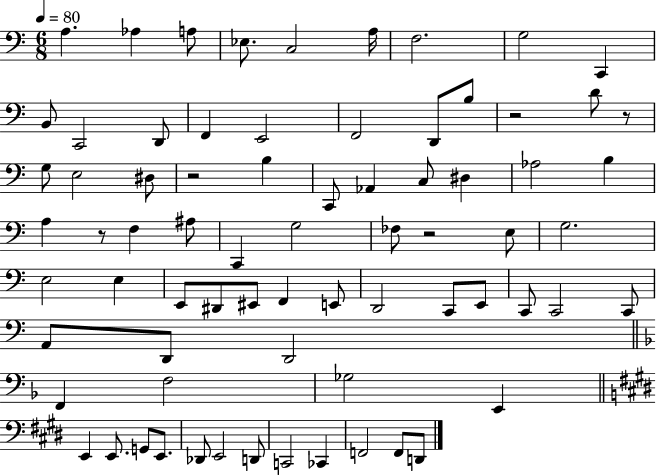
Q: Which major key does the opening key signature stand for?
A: C major